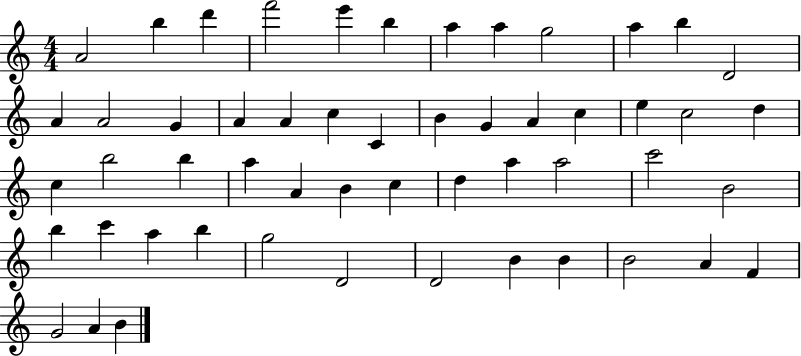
X:1
T:
M:4/4
L:1/8
K:C
A4 b2 d'2 | f'4 e'2 b2 | a2 a2 g4 | a2 b2 D4 |
A2 A4 G2 | A2 A2 c2 C2 | B2 G2 A2 c2 | e2 c4 d2 |
c2 b4 b2 | a2 A2 B2 c2 | d2 a2 a4 | c'4 B4 |
b2 c'2 a2 b2 | g4 D4 | D4 B2 B2 | B4 A2 F2 |
G4 A2 B2 |]